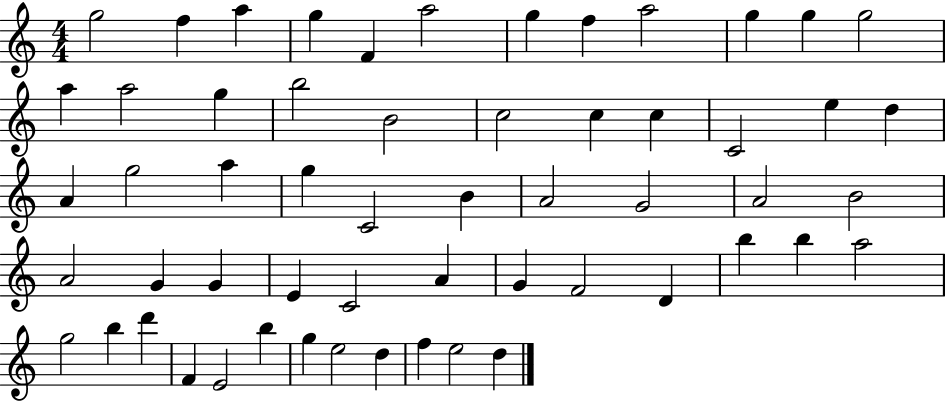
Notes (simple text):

G5/h F5/q A5/q G5/q F4/q A5/h G5/q F5/q A5/h G5/q G5/q G5/h A5/q A5/h G5/q B5/h B4/h C5/h C5/q C5/q C4/h E5/q D5/q A4/q G5/h A5/q G5/q C4/h B4/q A4/h G4/h A4/h B4/h A4/h G4/q G4/q E4/q C4/h A4/q G4/q F4/h D4/q B5/q B5/q A5/h G5/h B5/q D6/q F4/q E4/h B5/q G5/q E5/h D5/q F5/q E5/h D5/q